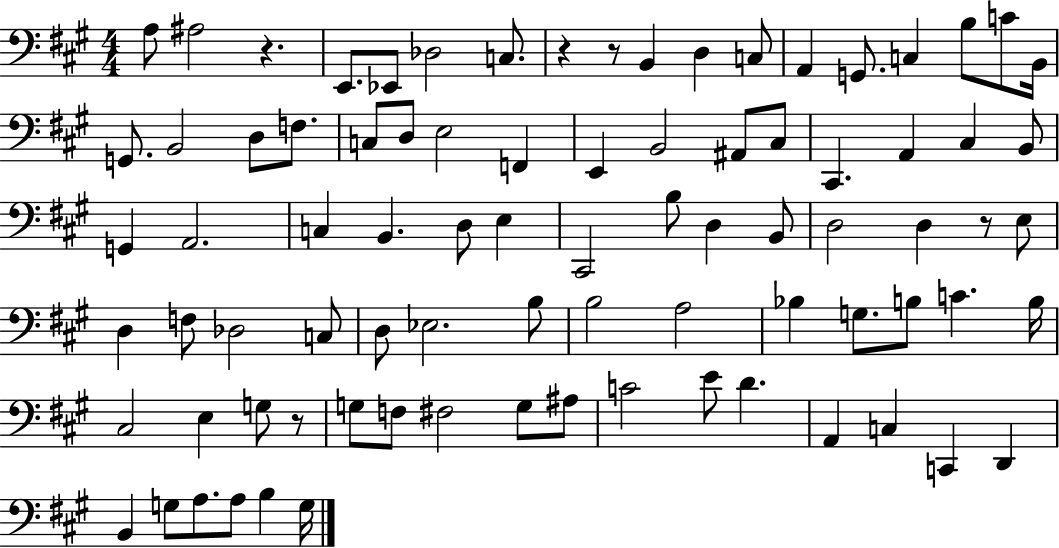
X:1
T:
M:4/4
L:1/8
K:A clef=bass
A, ^A,4 z3 | E,,3/2 _E,, _D,4 =C,3/2 | z2 z B,,2 D,2 =C, | A,,2 =G,,3/2 =C,2 B, =C B,,/2 |
=G,,3/2 B,,4 D, =F,3/2 | =C, D, E,4 =F,,2 | E,,2 B,,4 ^A,, C, | C,,3 A,,2 C,2 B,, |
=G,,2 A,,6 | =C,2 B,,3 D, E,2 | C,,4 B, D,2 B,, | D,4 D,2 z E, |
D,2 =F, _D,4 =C, | D, _E,6 B, | B,4 A,4 | _B,2 =G,3/2 =B, =C3 =B,/2 |
C,4 E,2 =G, z | =G, =F, ^F,4 =G, ^A, | =C4 E D3 | A,,2 =C,2 =C,,2 D,,2 |
B,,2 =G, A,3/2 A, B,2 =G,/2 |]